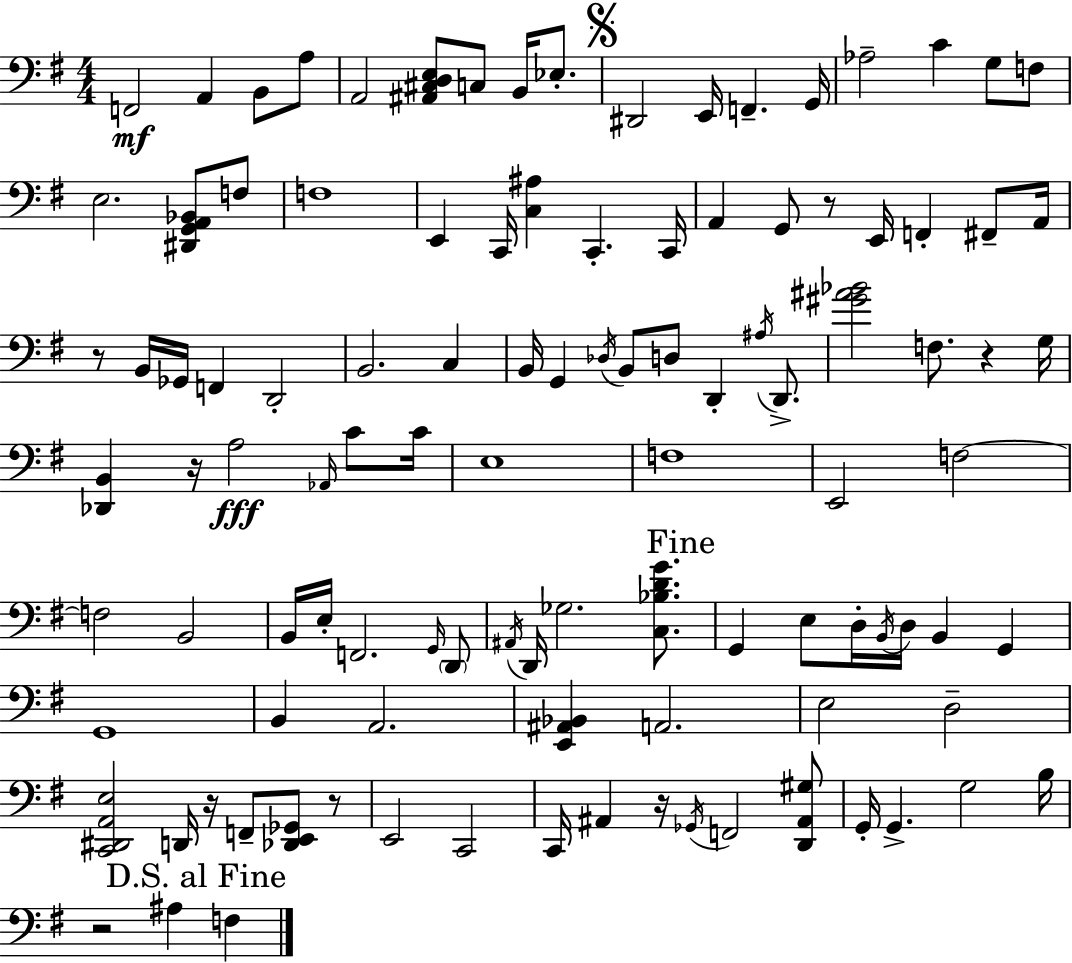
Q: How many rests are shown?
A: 8